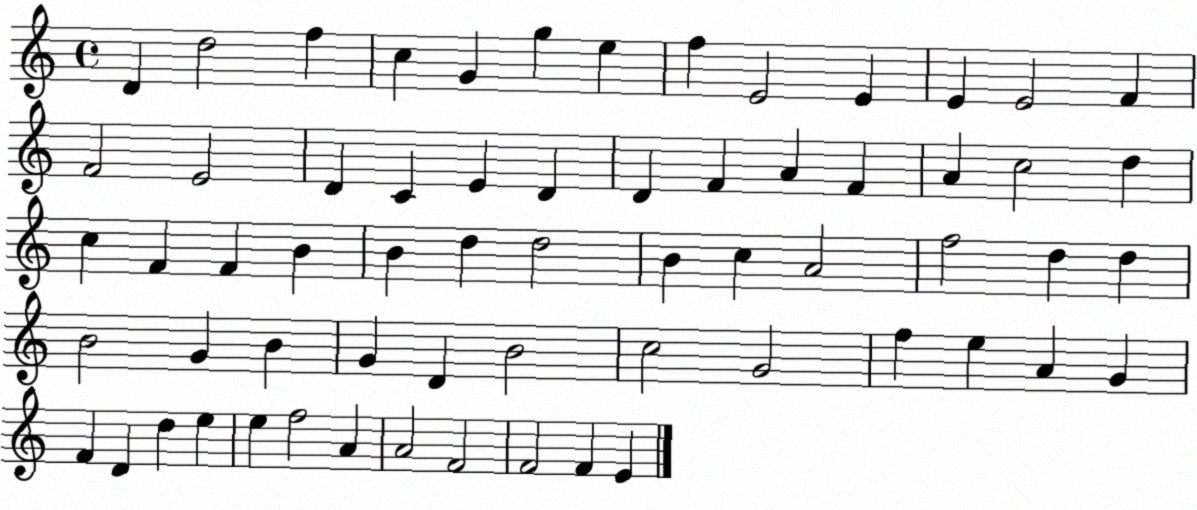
X:1
T:
M:C
L:1/8
K:C
D2 d4 f2 | c2 G2 g2 e2 | f2 E4 E2 | E2 E4 F2 |
F4 E4 | D2 C2 E2 D2 | D2 F2 A2 F2 | A2 c4 d2 |
c2 F2 F2 B2 | B2 d2 d4 | B2 c2 A4 | f4 d2 d2 |
B4 G2 B2 | G2 D2 B4 | c4 G4 | f2 e2 A2 G2 |
F2 D2 d2 e2 | e2 f4 A2 | A4 F4 | F4 F2 E2 |]